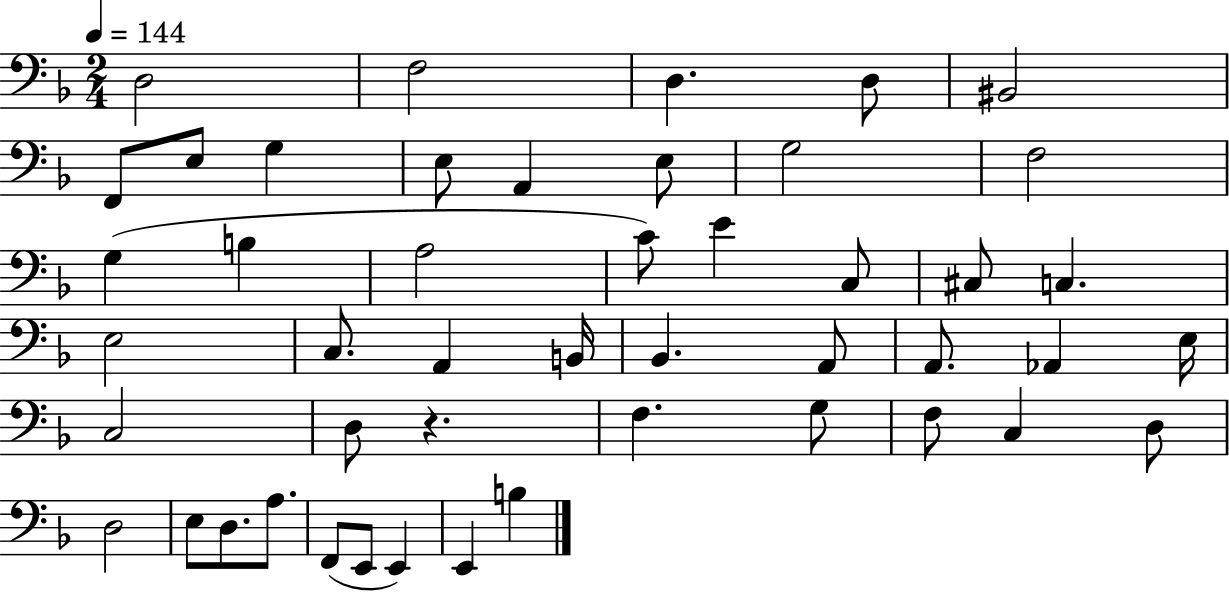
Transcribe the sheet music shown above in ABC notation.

X:1
T:
M:2/4
L:1/8
Q:1/4=144
K:F clef=bass
D,4 | F,4 | D,3 D, | ^B,,4 |
F,, E, G,2 | E, A,,2 E, | G,4 | F,4 |
(G,2 =B,2 | A,4 | C) E2 C, | ^C, =C,3 |
E,4 | C,3/2 A,,2 =B,,/2 | B,,3 A,, | A,,3/2 _A,,2 E,/2 |
C,4 | D, z3 | F,3 G, | F, C,2 D, |
D,4 | E, D,3/2 A,3/2 | (F,, E,, E,,2) | E,,2 =B,2 |]